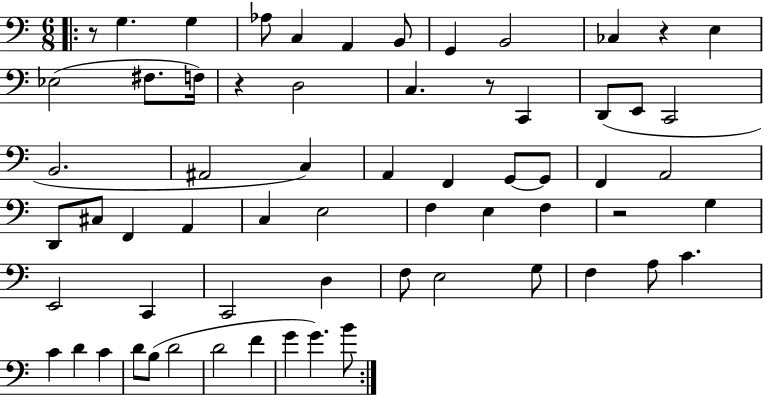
{
  \clef bass
  \numericTimeSignature
  \time 6/8
  \key c \major
  \repeat volta 2 { \bar ".|:" r8 g4. g4 | aes8 c4 a,4 b,8 | g,4 b,2 | ces4 r4 e4 | \break ees2( fis8. f16) | r4 d2 | c4. r8 c,4 | d,8( e,8 c,2 | \break b,2. | ais,2 c4) | a,4 f,4 g,8~ g,8 | f,4 a,2 | \break d,8 cis8 f,4 a,4 | c4 e2 | f4 e4 f4 | r2 g4 | \break e,2 c,4 | c,2 d4 | f8 e2 g8 | f4 a8 c'4. | \break c'4 d'4 c'4 | d'8 b8( d'2 | d'2 f'4 | g'4 g'4.) b'8 | \break }
}